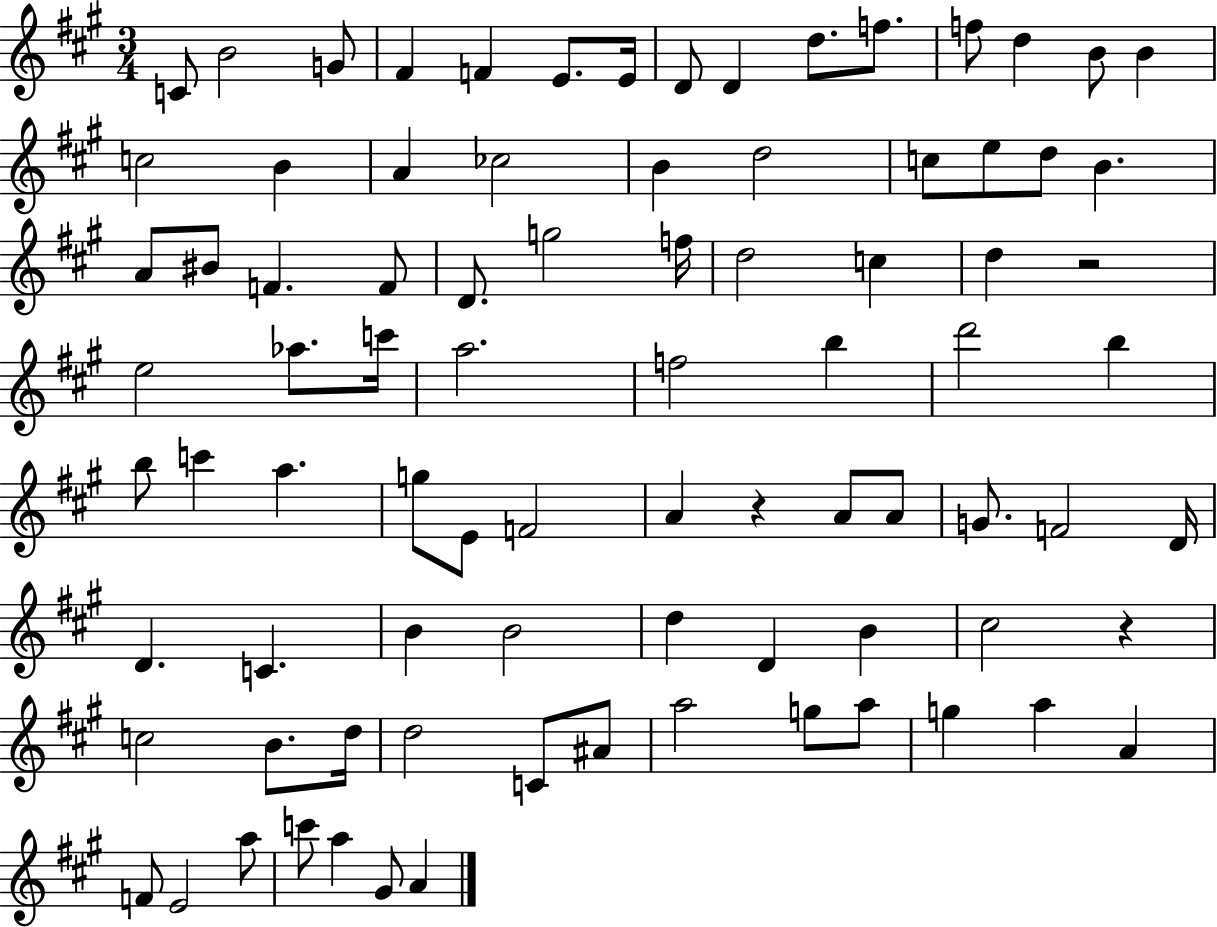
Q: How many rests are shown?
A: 3